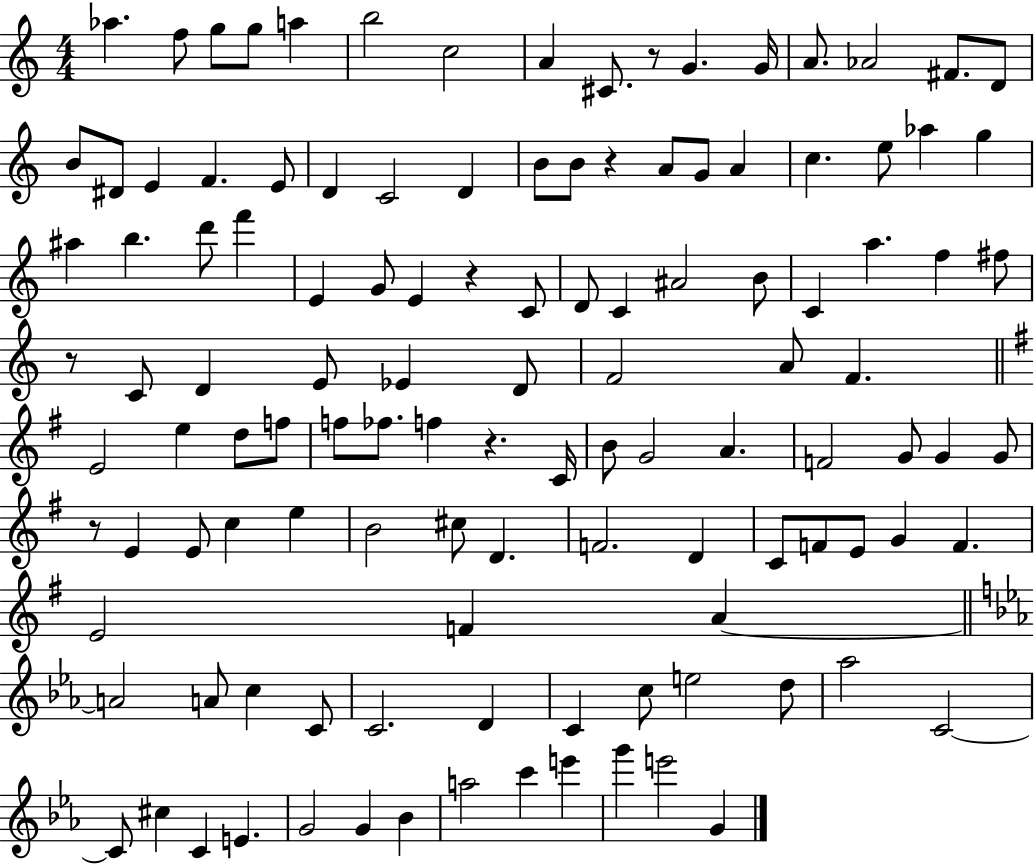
{
  \clef treble
  \numericTimeSignature
  \time 4/4
  \key c \major
  aes''4. f''8 g''8 g''8 a''4 | b''2 c''2 | a'4 cis'8. r8 g'4. g'16 | a'8. aes'2 fis'8. d'8 | \break b'8 dis'8 e'4 f'4. e'8 | d'4 c'2 d'4 | b'8 b'8 r4 a'8 g'8 a'4 | c''4. e''8 aes''4 g''4 | \break ais''4 b''4. d'''8 f'''4 | e'4 g'8 e'4 r4 c'8 | d'8 c'4 ais'2 b'8 | c'4 a''4. f''4 fis''8 | \break r8 c'8 d'4 e'8 ees'4 d'8 | f'2 a'8 f'4. | \bar "||" \break \key g \major e'2 e''4 d''8 f''8 | f''8 fes''8. f''4 r4. c'16 | b'8 g'2 a'4. | f'2 g'8 g'4 g'8 | \break r8 e'4 e'8 c''4 e''4 | b'2 cis''8 d'4. | f'2. d'4 | c'8 f'8 e'8 g'4 f'4. | \break e'2 f'4 a'4~ | \bar "||" \break \key ees \major a'2 a'8 c''4 c'8 | c'2. d'4 | c'4 c''8 e''2 d''8 | aes''2 c'2~ | \break c'8 cis''4 c'4 e'4. | g'2 g'4 bes'4 | a''2 c'''4 e'''4 | g'''4 e'''2 g'4 | \break \bar "|."
}